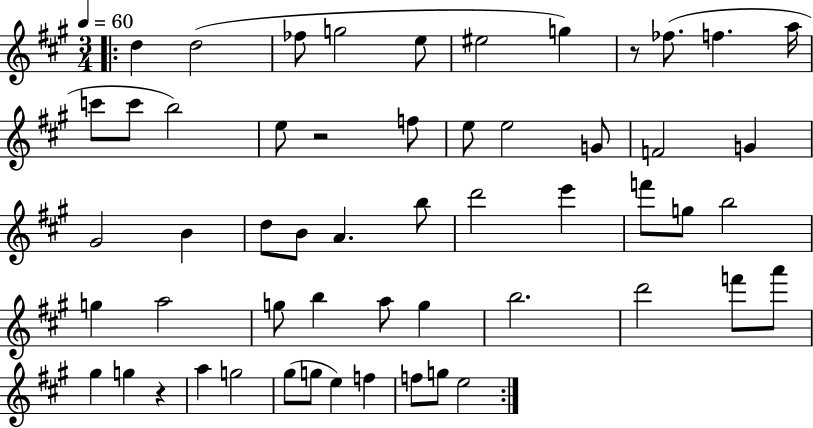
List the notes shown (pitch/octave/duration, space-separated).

D5/q D5/h Fb5/e G5/h E5/e E#5/h G5/q R/e Fb5/e. F5/q. A5/s C6/e C6/e B5/h E5/e R/h F5/e E5/e E5/h G4/e F4/h G4/q G#4/h B4/q D5/e B4/e A4/q. B5/e D6/h E6/q F6/e G5/e B5/h G5/q A5/h G5/e B5/q A5/e G5/q B5/h. D6/h F6/e A6/e G#5/q G5/q R/q A5/q G5/h G#5/e G5/e E5/q F5/q F5/e G5/e E5/h